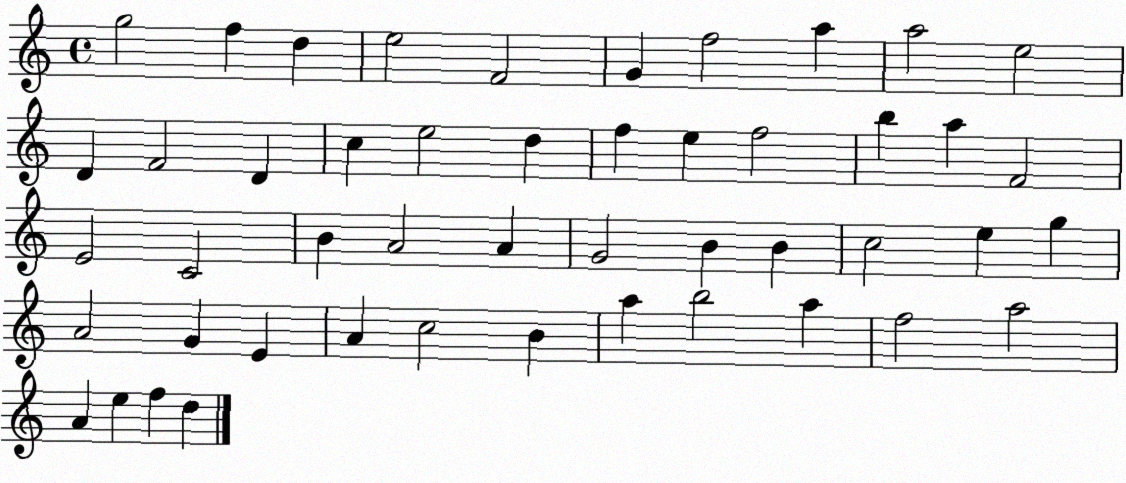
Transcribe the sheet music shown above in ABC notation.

X:1
T:
M:C
L:1/8
K:C
g4 f2 d2 | e4 F4 | G2 f4 a2 | a4 e4 |
D2 F4 D2 | c2 e4 d2 | f2 e2 f4 | b2 a2 F4 |
E4 C4 | B2 A4 A2 | G4 B2 B2 | c4 e2 g2 |
A4 G2 E2 | A2 c4 B2 | a2 b4 a2 | f4 a4 |
A2 e2 f2 d2 |]